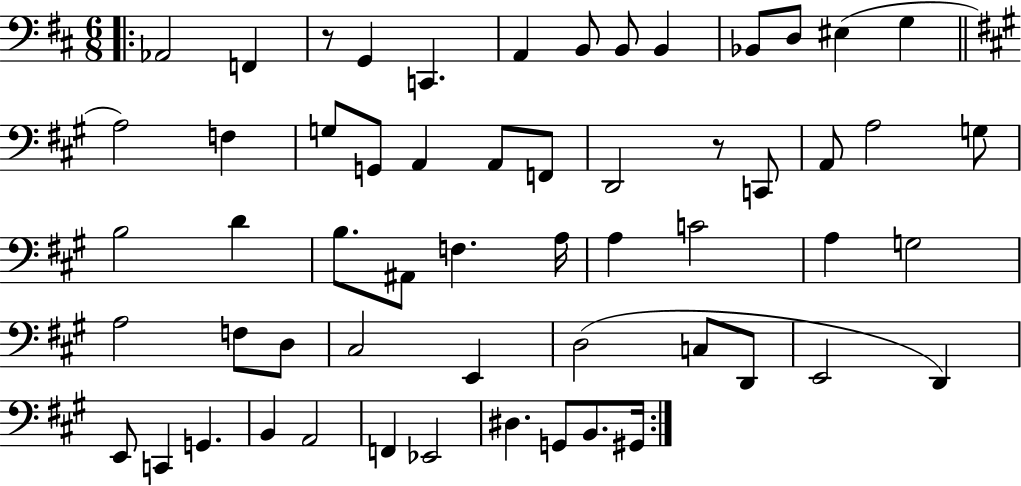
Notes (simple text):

Ab2/h F2/q R/e G2/q C2/q. A2/q B2/e B2/e B2/q Bb2/e D3/e E#3/q G3/q A3/h F3/q G3/e G2/e A2/q A2/e F2/e D2/h R/e C2/e A2/e A3/h G3/e B3/h D4/q B3/e. A#2/e F3/q. A3/s A3/q C4/h A3/q G3/h A3/h F3/e D3/e C#3/h E2/q D3/h C3/e D2/e E2/h D2/q E2/e C2/q G2/q. B2/q A2/h F2/q Eb2/h D#3/q. G2/e B2/e. G#2/s